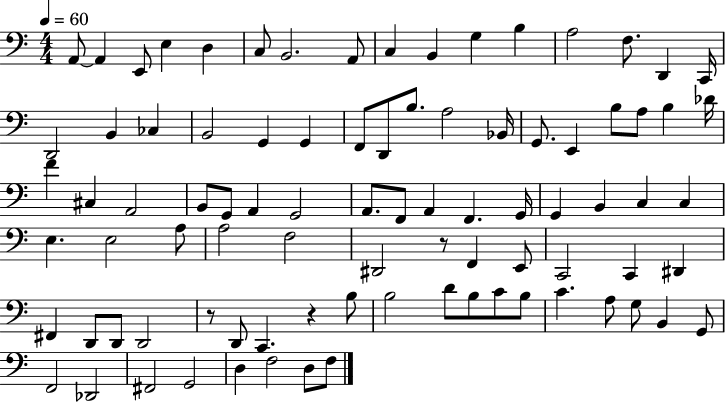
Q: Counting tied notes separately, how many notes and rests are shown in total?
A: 88